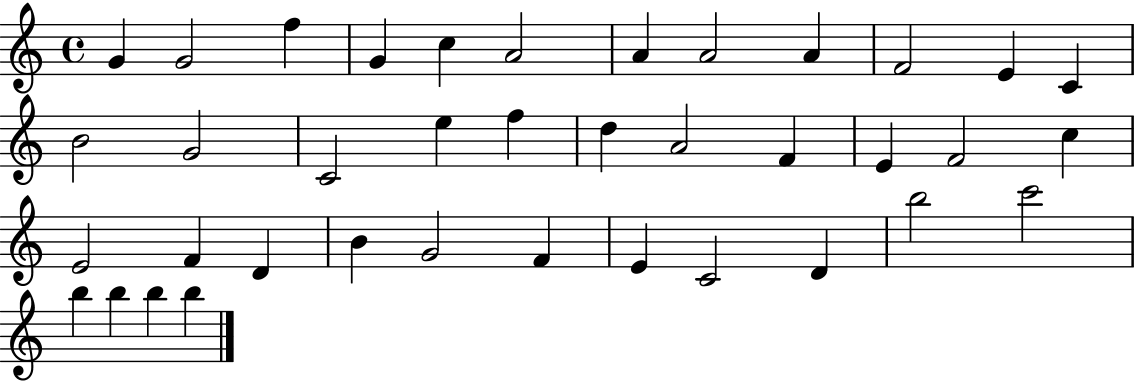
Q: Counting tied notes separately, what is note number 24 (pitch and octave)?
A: E4